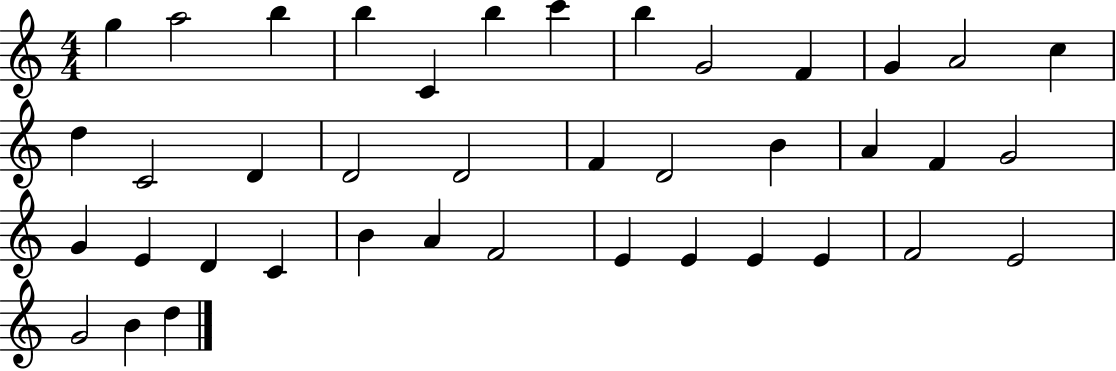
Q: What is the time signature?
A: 4/4